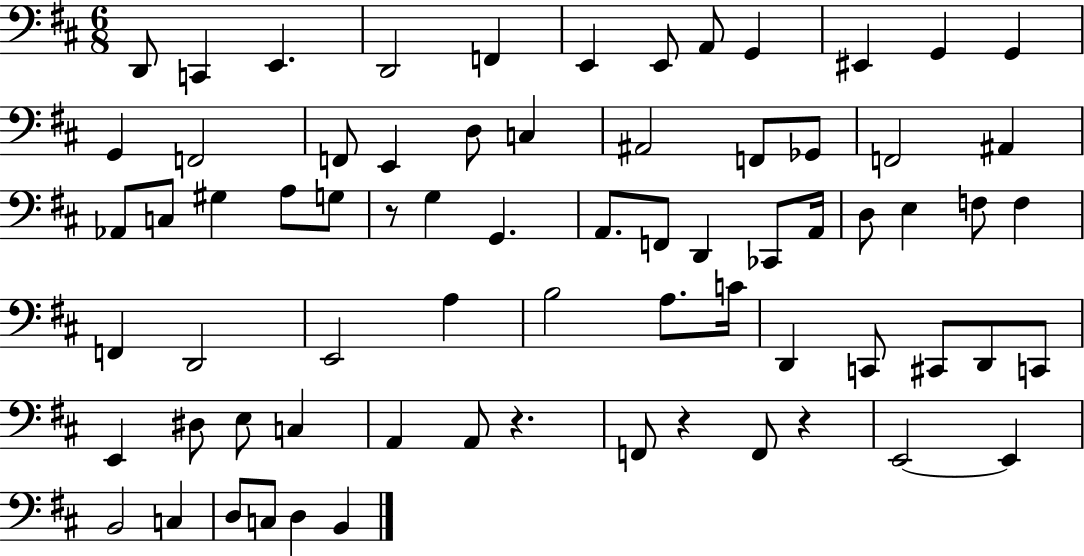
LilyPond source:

{
  \clef bass
  \numericTimeSignature
  \time 6/8
  \key d \major
  d,8 c,4 e,4. | d,2 f,4 | e,4 e,8 a,8 g,4 | eis,4 g,4 g,4 | \break g,4 f,2 | f,8 e,4 d8 c4 | ais,2 f,8 ges,8 | f,2 ais,4 | \break aes,8 c8 gis4 a8 g8 | r8 g4 g,4. | a,8. f,8 d,4 ces,8 a,16 | d8 e4 f8 f4 | \break f,4 d,2 | e,2 a4 | b2 a8. c'16 | d,4 c,8 cis,8 d,8 c,8 | \break e,4 dis8 e8 c4 | a,4 a,8 r4. | f,8 r4 f,8 r4 | e,2~ e,4 | \break b,2 c4 | d8 c8 d4 b,4 | \bar "|."
}